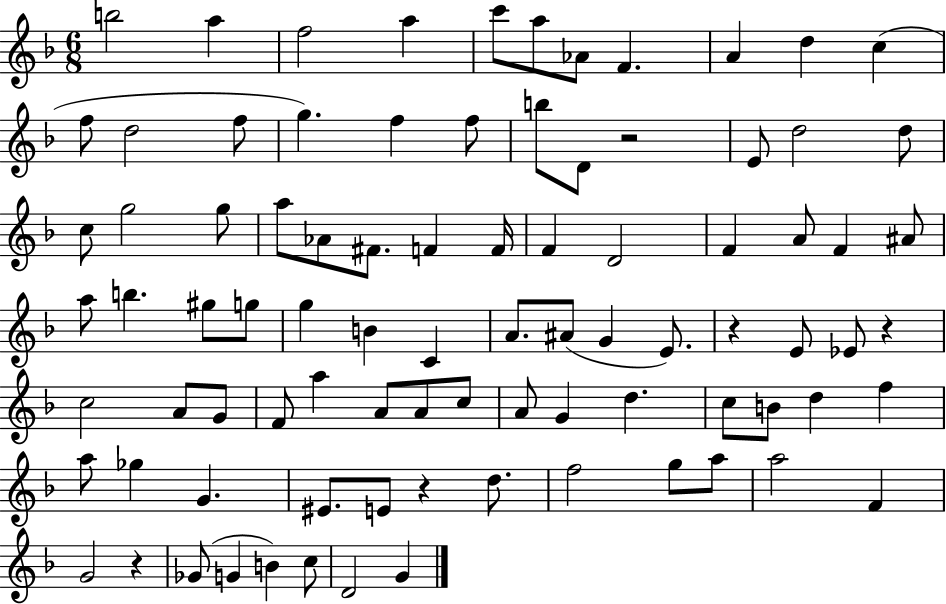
{
  \clef treble
  \numericTimeSignature
  \time 6/8
  \key f \major
  b''2 a''4 | f''2 a''4 | c'''8 a''8 aes'8 f'4. | a'4 d''4 c''4( | \break f''8 d''2 f''8 | g''4.) f''4 f''8 | b''8 d'8 r2 | e'8 d''2 d''8 | \break c''8 g''2 g''8 | a''8 aes'8 fis'8. f'4 f'16 | f'4 d'2 | f'4 a'8 f'4 ais'8 | \break a''8 b''4. gis''8 g''8 | g''4 b'4 c'4 | a'8. ais'8( g'4 e'8.) | r4 e'8 ees'8 r4 | \break c''2 a'8 g'8 | f'8 a''4 a'8 a'8 c''8 | a'8 g'4 d''4. | c''8 b'8 d''4 f''4 | \break a''8 ges''4 g'4. | eis'8. e'8 r4 d''8. | f''2 g''8 a''8 | a''2 f'4 | \break g'2 r4 | ges'8( g'4 b'4) c''8 | d'2 g'4 | \bar "|."
}